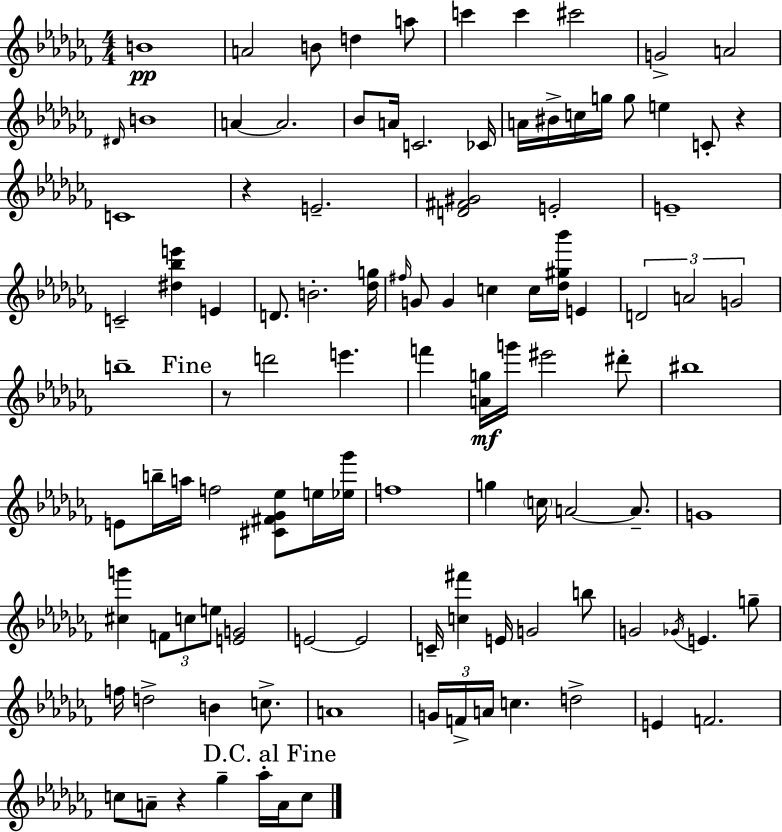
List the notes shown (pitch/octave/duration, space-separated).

B4/w A4/h B4/e D5/q A5/e C6/q C6/q C#6/h G4/h A4/h {D#4/s} B4/w A4/q A4/h. Bb4/e A4/s C4/h. Cb4/s A4/s B#4/s C5/s G5/s G5/e E5/q C4/e R/q C4/w R/q E4/h. [D4,F#4,G#4]/h E4/h E4/w C4/h [D#5,Bb5,E6]/q E4/q D4/e. B4/h. [Db5,G5]/s {F#5/s} G4/e G4/q C5/q C5/s [Db5,G#5,Bb6]/s E4/q 3(D4/h A4/h G4/h) B5/w R/e D6/h E6/q. F6/q [A4,G5]/s G6/s E#6/h D#6/e B#5/w E4/e B5/s A5/s F5/h [C#4,F#4,Gb4,Eb5]/e E5/s [Eb5,Gb6]/s F5/w G5/q C5/s A4/h A4/e. G4/w [C#5,G6]/q 3(F4/e C5/e E5/e) [E4,G4]/h E4/h E4/h C4/s [C5,F#6]/q E4/s G4/h B5/e G4/h {Gb4/s} E4/q. G5/e F5/s D5/h B4/q C5/e. A4/w 3(G4/s F4/s A4/s) C5/q. D5/h E4/q F4/h. C5/e A4/e R/q Gb5/q Ab5/s A4/s C5/e